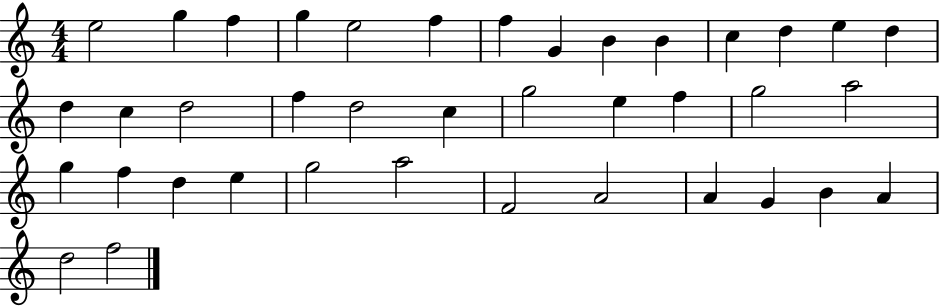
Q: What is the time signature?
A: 4/4